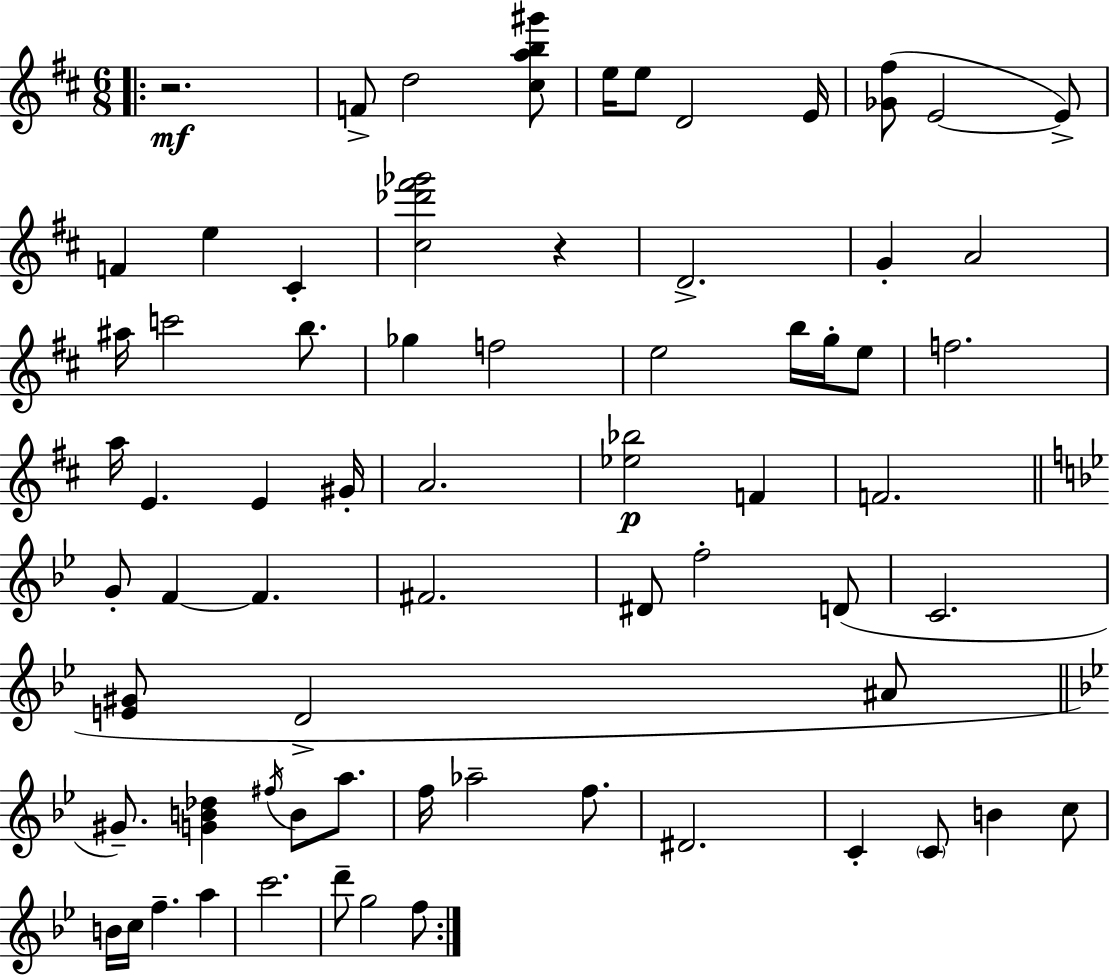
{
  \clef treble
  \numericTimeSignature
  \time 6/8
  \key d \major
  \repeat volta 2 { \bar ".|:" r2.\mf | f'8-> d''2 <cis'' a'' b'' gis'''>8 | e''16 e''8 d'2 e'16 | <ges' fis''>8( e'2~ e'8->) | \break f'4 e''4 cis'4-. | <cis'' des''' fis''' ges'''>2 r4 | d'2.-> | g'4-. a'2 | \break ais''16 c'''2 b''8. | ges''4 f''2 | e''2 b''16 g''16-. e''8 | f''2. | \break a''16 e'4. e'4 gis'16-. | a'2. | <ees'' bes''>2\p f'4 | f'2. | \break \bar "||" \break \key bes \major g'8-. f'4~ f'4. | fis'2. | dis'8 f''2-. d'8( | c'2. | \break <e' gis'>8 d'2-> ais'8 | \bar "||" \break \key g \minor gis'8.--) <g' b' des''>4 \acciaccatura { fis''16 } b'8 a''8. | f''16 aes''2-- f''8. | dis'2. | c'4-. \parenthesize c'8 b'4 c''8 | \break b'16 c''16 f''4.-- a''4 | c'''2. | d'''8-- g''2 f''8 | }
}